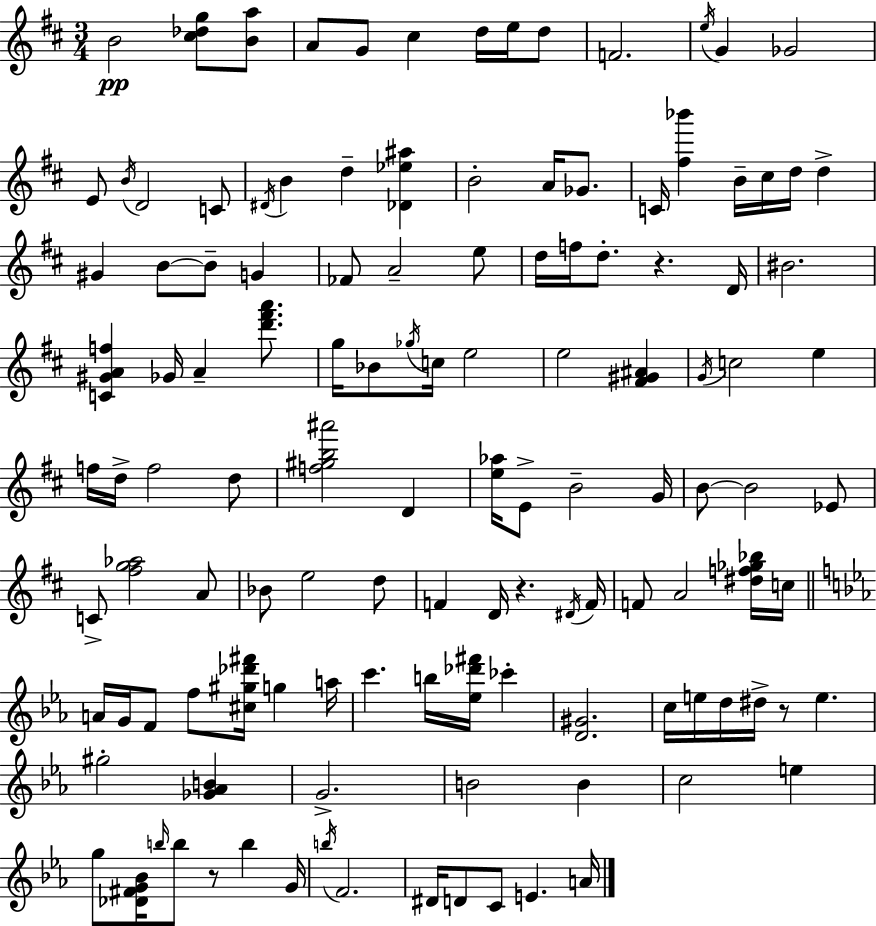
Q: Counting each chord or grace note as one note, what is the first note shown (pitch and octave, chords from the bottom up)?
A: B4